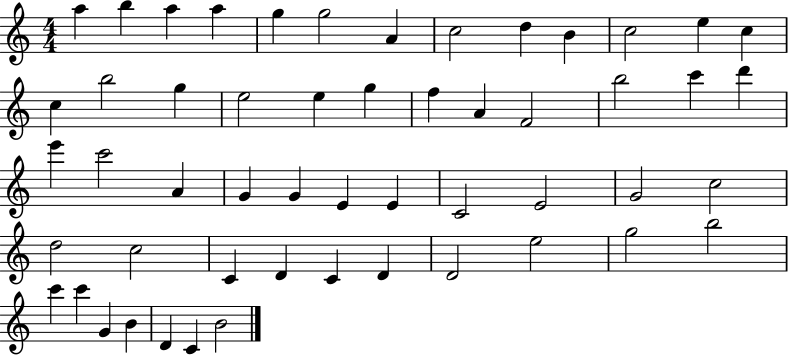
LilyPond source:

{
  \clef treble
  \numericTimeSignature
  \time 4/4
  \key c \major
  a''4 b''4 a''4 a''4 | g''4 g''2 a'4 | c''2 d''4 b'4 | c''2 e''4 c''4 | \break c''4 b''2 g''4 | e''2 e''4 g''4 | f''4 a'4 f'2 | b''2 c'''4 d'''4 | \break e'''4 c'''2 a'4 | g'4 g'4 e'4 e'4 | c'2 e'2 | g'2 c''2 | \break d''2 c''2 | c'4 d'4 c'4 d'4 | d'2 e''2 | g''2 b''2 | \break c'''4 c'''4 g'4 b'4 | d'4 c'4 b'2 | \bar "|."
}